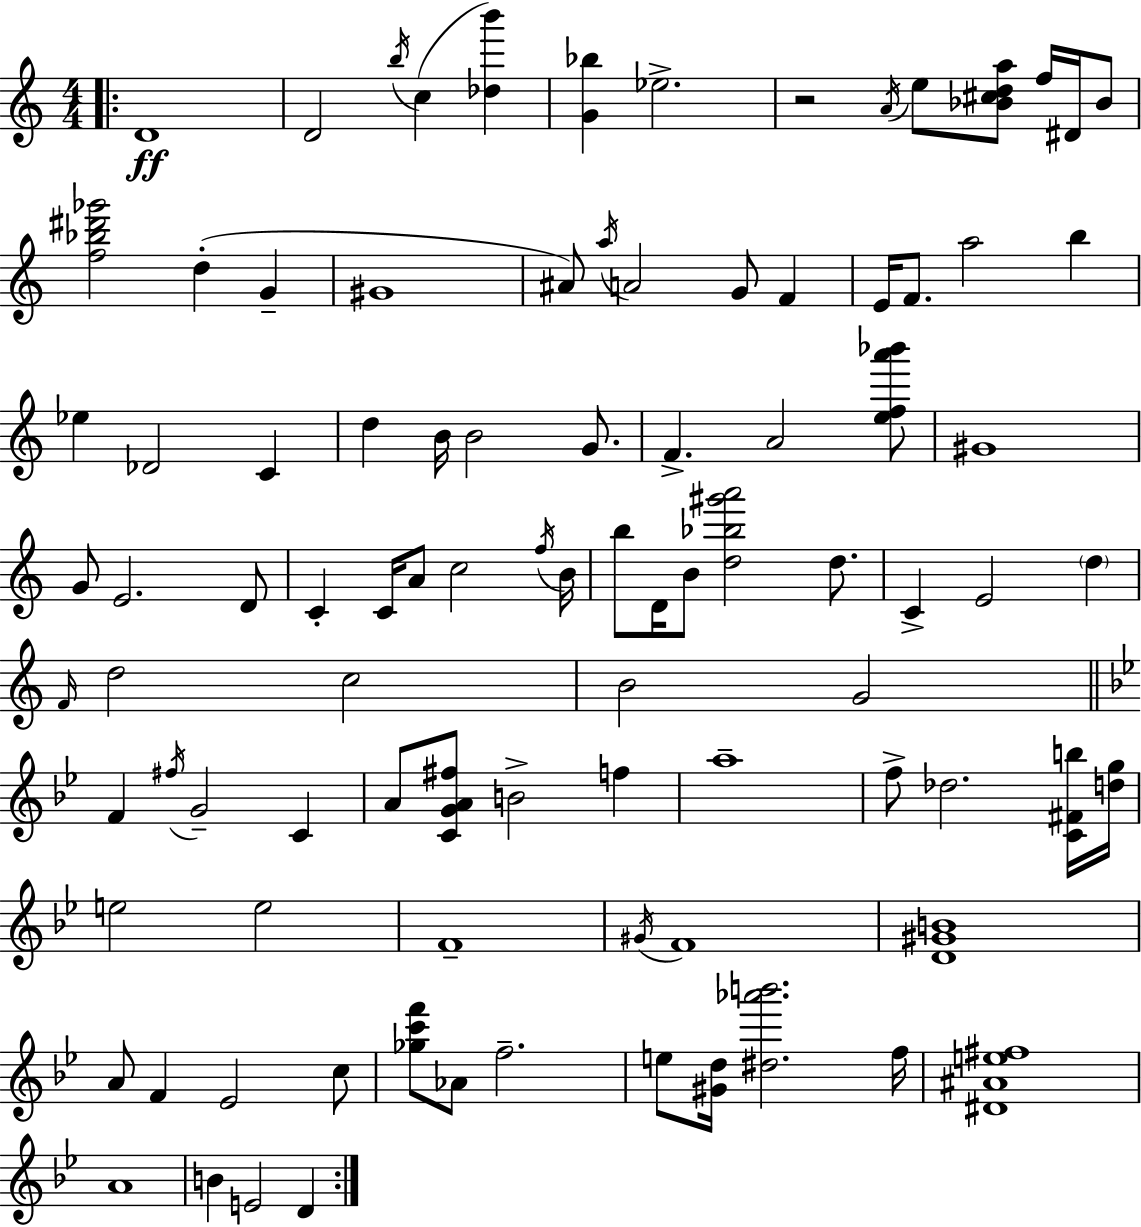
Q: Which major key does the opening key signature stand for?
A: C major